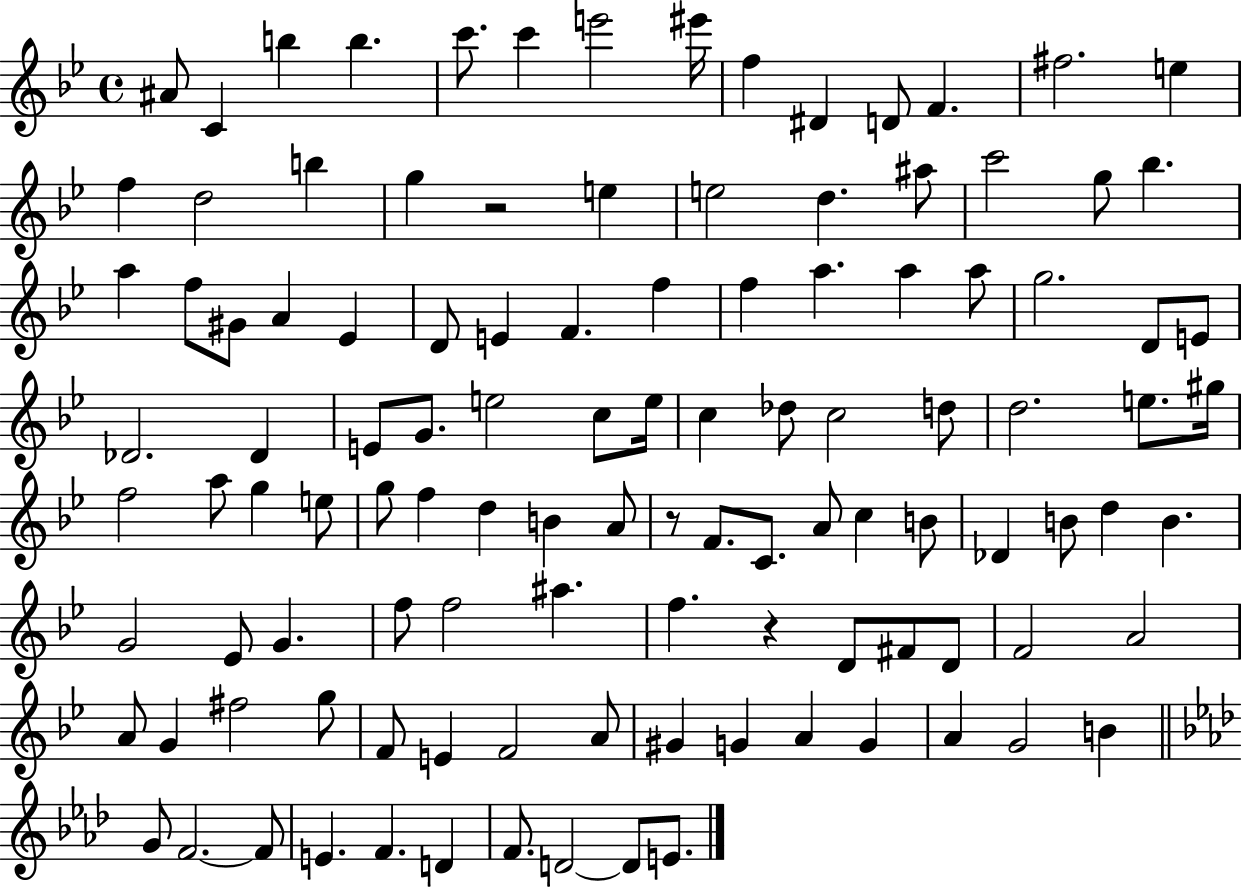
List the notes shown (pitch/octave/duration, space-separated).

A#4/e C4/q B5/q B5/q. C6/e. C6/q E6/h E#6/s F5/q D#4/q D4/e F4/q. F#5/h. E5/q F5/q D5/h B5/q G5/q R/h E5/q E5/h D5/q. A#5/e C6/h G5/e Bb5/q. A5/q F5/e G#4/e A4/q Eb4/q D4/e E4/q F4/q. F5/q F5/q A5/q. A5/q A5/e G5/h. D4/e E4/e Db4/h. Db4/q E4/e G4/e. E5/h C5/e E5/s C5/q Db5/e C5/h D5/e D5/h. E5/e. G#5/s F5/h A5/e G5/q E5/e G5/e F5/q D5/q B4/q A4/e R/e F4/e. C4/e. A4/e C5/q B4/e Db4/q B4/e D5/q B4/q. G4/h Eb4/e G4/q. F5/e F5/h A#5/q. F5/q. R/q D4/e F#4/e D4/e F4/h A4/h A4/e G4/q F#5/h G5/e F4/e E4/q F4/h A4/e G#4/q G4/q A4/q G4/q A4/q G4/h B4/q G4/e F4/h. F4/e E4/q. F4/q. D4/q F4/e. D4/h D4/e E4/e.